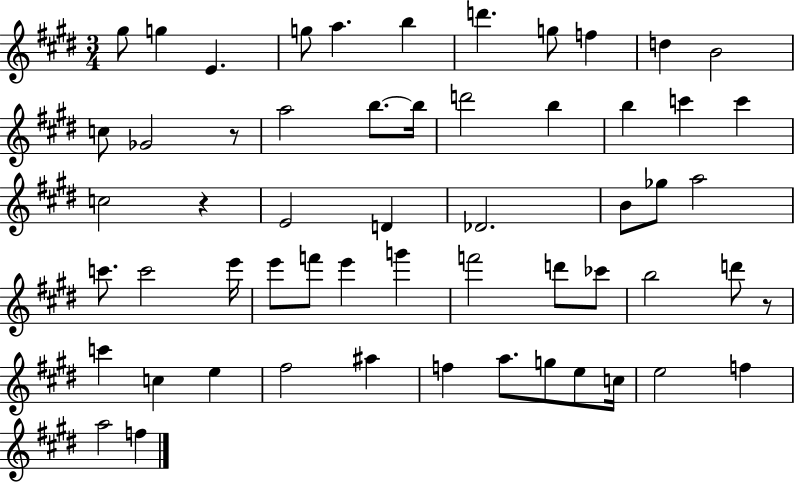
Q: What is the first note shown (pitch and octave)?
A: G#5